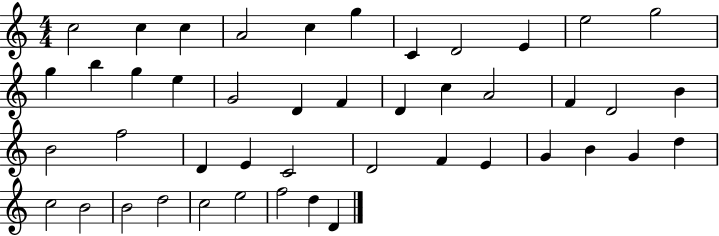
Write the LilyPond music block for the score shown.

{
  \clef treble
  \numericTimeSignature
  \time 4/4
  \key c \major
  c''2 c''4 c''4 | a'2 c''4 g''4 | c'4 d'2 e'4 | e''2 g''2 | \break g''4 b''4 g''4 e''4 | g'2 d'4 f'4 | d'4 c''4 a'2 | f'4 d'2 b'4 | \break b'2 f''2 | d'4 e'4 c'2 | d'2 f'4 e'4 | g'4 b'4 g'4 d''4 | \break c''2 b'2 | b'2 d''2 | c''2 e''2 | f''2 d''4 d'4 | \break \bar "|."
}